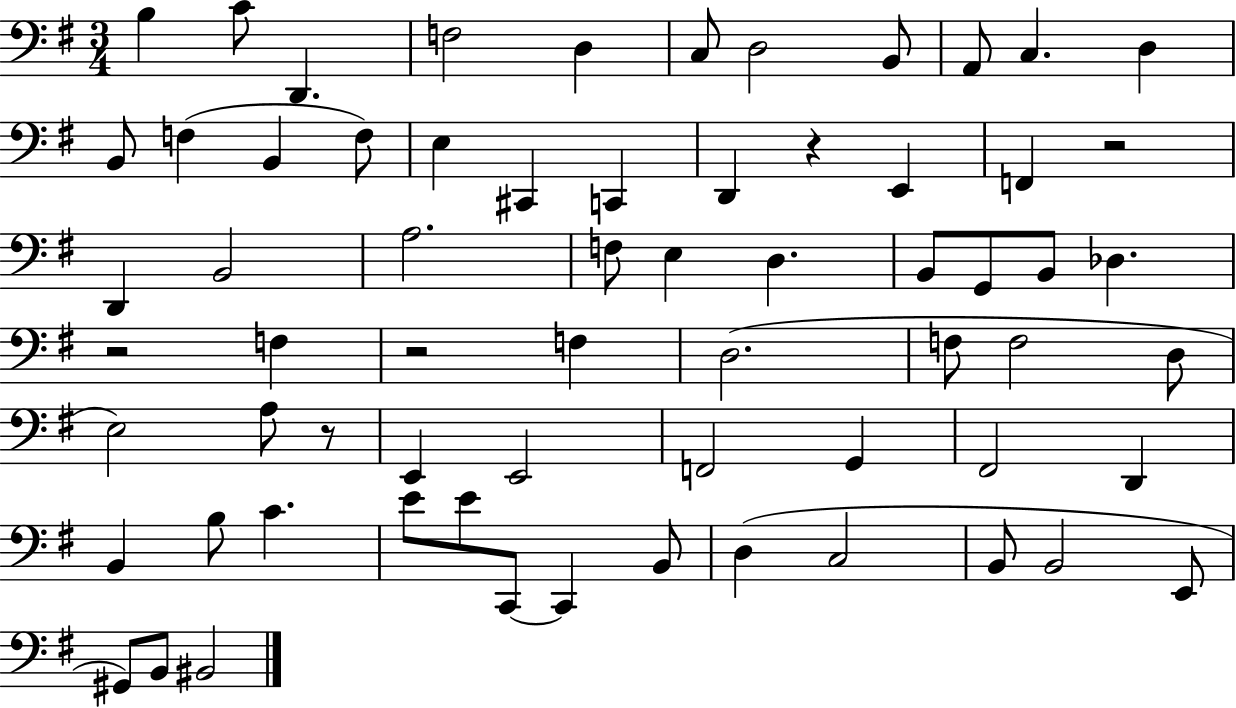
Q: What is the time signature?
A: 3/4